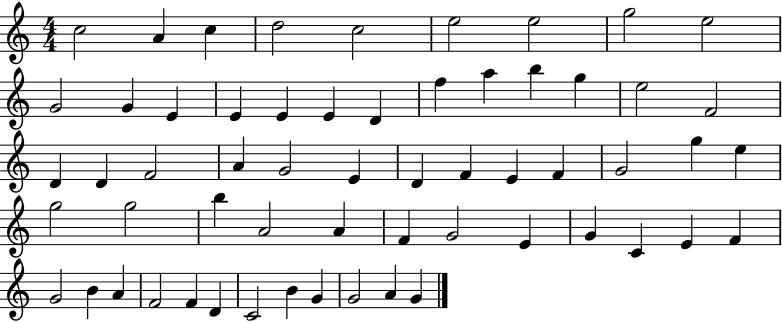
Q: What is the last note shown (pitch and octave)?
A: G4